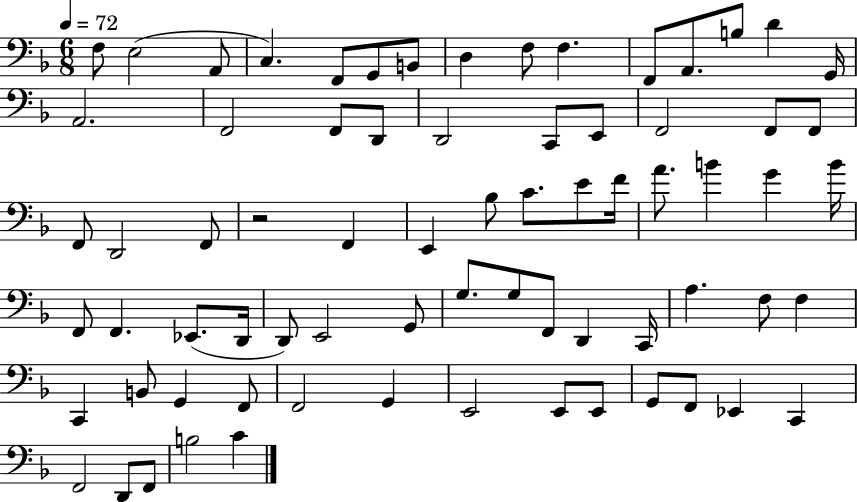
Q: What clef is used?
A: bass